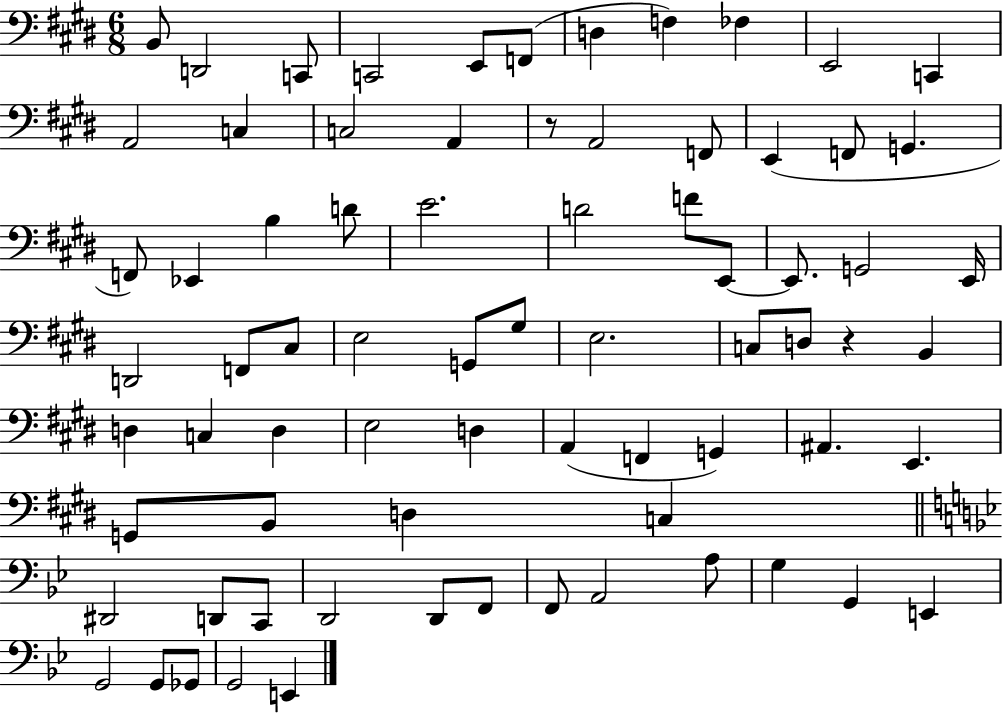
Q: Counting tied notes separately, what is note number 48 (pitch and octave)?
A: F2